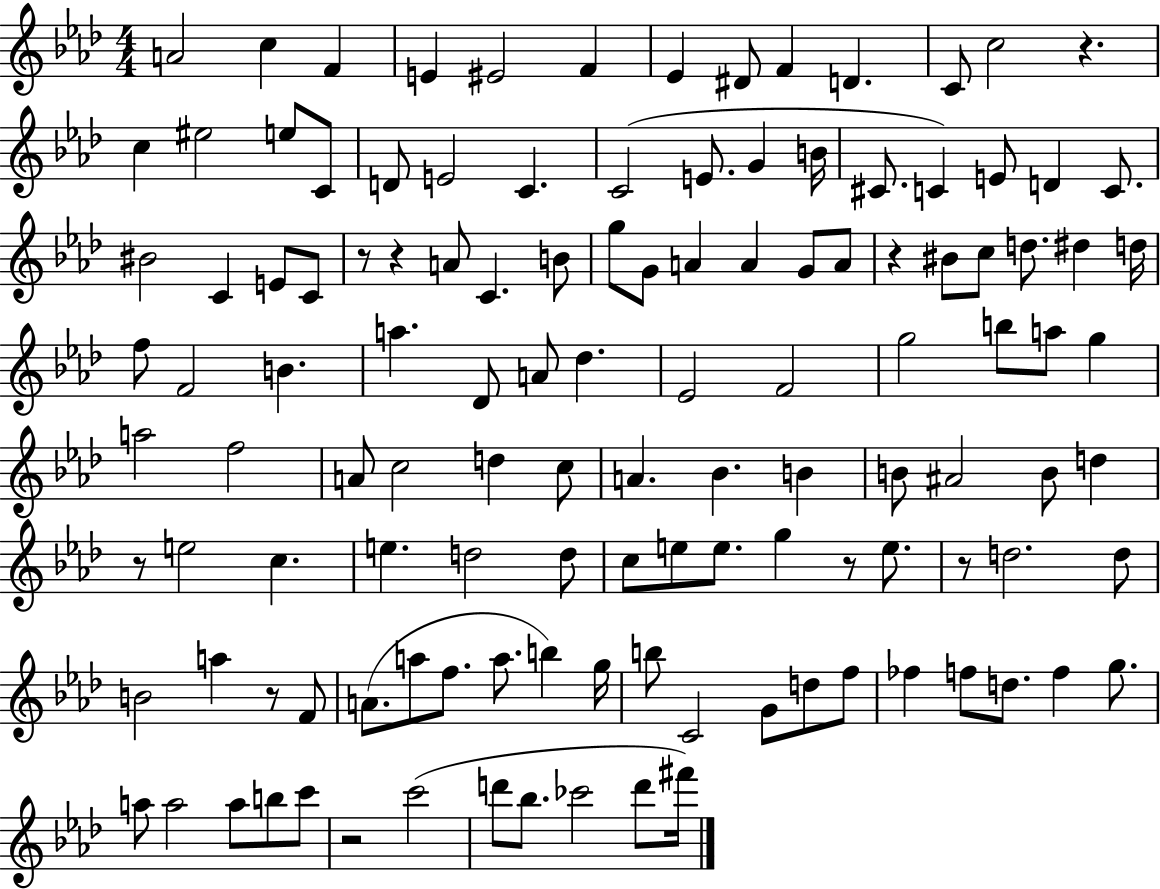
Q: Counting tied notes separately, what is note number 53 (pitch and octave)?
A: Db5